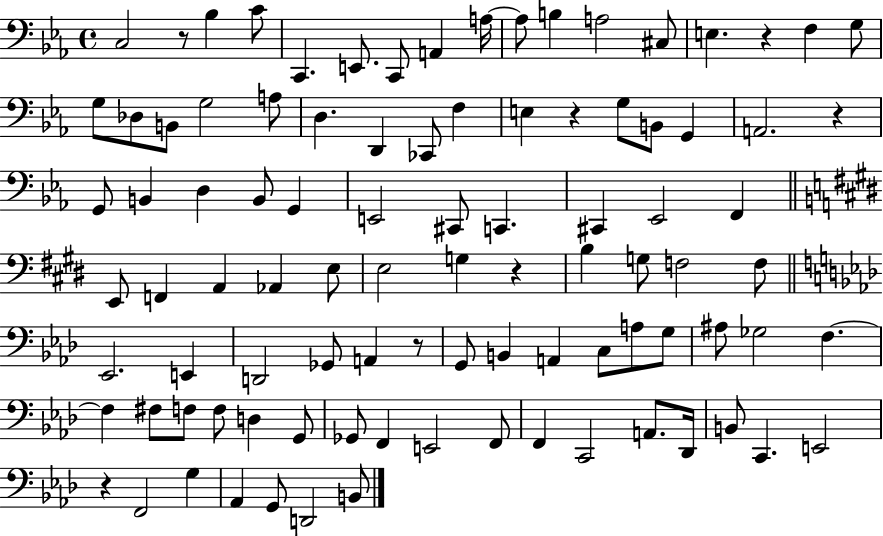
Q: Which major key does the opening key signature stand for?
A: Eb major